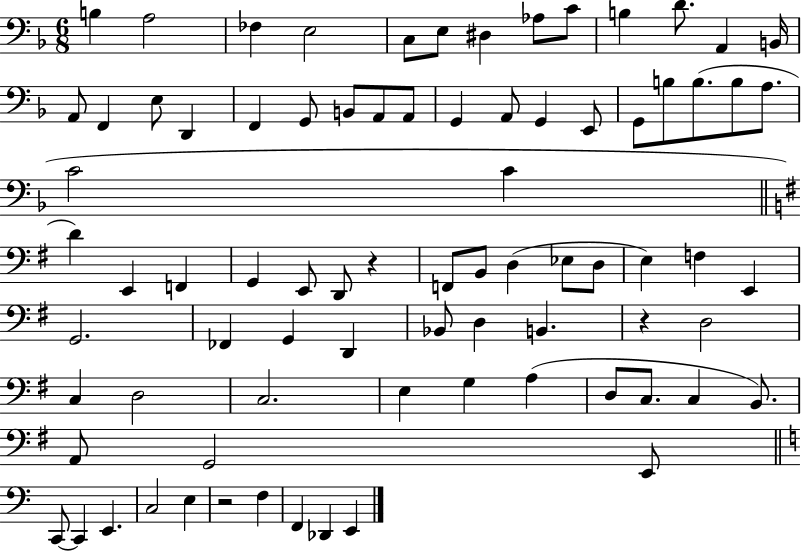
X:1
T:
M:6/8
L:1/8
K:F clef=bass
=B,2 A,4 | _F,2 E,4 | C, E, ^D,2 _A, C | =B,2 D3/2 A,,2 =B,,/2 |
A,, F,,2 E, D,,2 | F,,2 G,, =B,, A,, A,, | G,,2 A,, G,,2 E,, | G,, =B, (=B,3/2 =B, A,3/2 |
C4 C2 ||
K:G clef=bass
D2) E,,2 =F,,2 | G,,2 E,, D,, z2 | =F,, B,, (D,2 _E, D, | E,2) =F,2 E,,2 |
G,,6 | _F,,2 G,,2 D,,2 | _B,, D,2 =B,,3 | z2 D,4 |
C,2 D,4 | C,6 | E,2 G,2 (A,2 | D, C,3/2 C,2 B,,3/2) |
A,, G,,4 E,, ||
K:Am clef=bass
C,,- C,,2 E,,3 | C,4 E,2 | z4 F,2 | F,,2 _D,,2 E,,2 |]